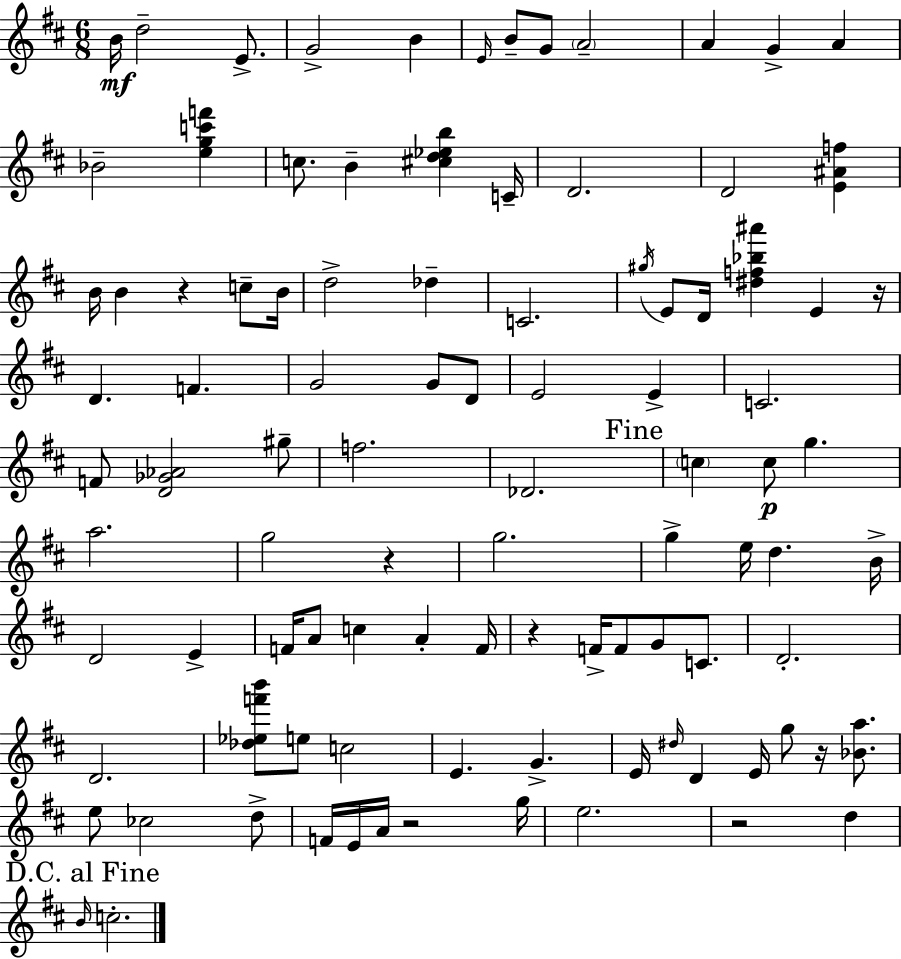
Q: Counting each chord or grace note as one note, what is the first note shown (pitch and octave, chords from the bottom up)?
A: B4